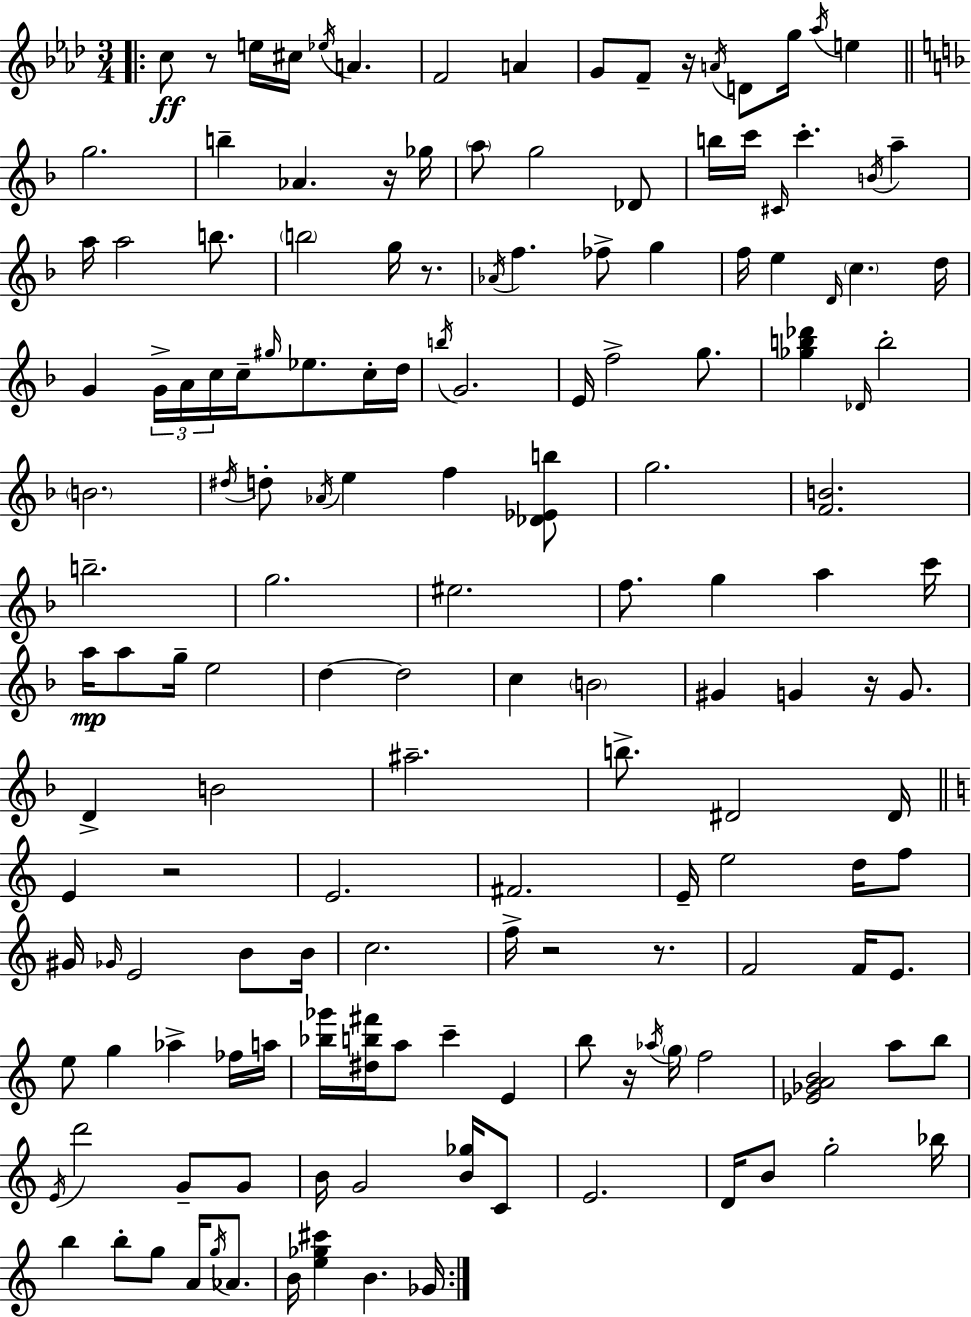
X:1
T:
M:3/4
L:1/8
K:Fm
|: !ff!c z =e/2 ^c/2 {/_e/2} =A3 | F4 =A2 | G !tenuto!F z/2 {/=A/2} =D g/2 {/_a/2} =e2 ||
K:F
g6 | !tenuto!=b2 _A3 z/2 _g/2 | a g4 _D | =b/2 c'/2 {^C/2} .=c'3 {/=B/2} !tenuto!a2 |
a/2 a4 =b3/2 | =b4 g/2 z3/2 | {/_A/2} f3 !accent!_f g2 | f/2 e2 {D/2} c3 d/2 |
G2 (3!accent!G/2 A/2 c/2 !tenuto!c/2 {^g/2} _e3/2 .c/2 d/2 | {/=b/2} G6 | E/2 !accent!f4 g3/2 | [_g=b_d']2 {_D/2} .=b4 |
=B6 | {/^d/2} .=d {/_A/2} e2 f2 [_D_E=b] | g6 | [F=B]6 |
!tenuto!=b6 | g6 | ^e6 | f3/2 g2 a2 c'/2 |
!mp!a/2 a !tenuto!g/2 e4 | d2- d4 | c2 =B4 | ^G2 =G2 z/2 =G3/2 |
!accent!D2 =B4 | !tenuto!^a6 | !accent!=b3/2 ^D4 ^D/2 ||
K:C
E2 z4 | E6 | ^F6 | !tenuto!E/2 e4 d/2 f |
^G/2 {_G/2} E4 B B/2 | c6 | !accent!f/2 z4 z3/2 | F4 F/2 E3/2 |
e g2 !accent!_a2 _f/2 =a/2 | [_b_g']/2 [^d=b^f']/2 a !tenuto!c'2 E2 | b z/2 {/_a/2} g/2 f4 | [_E_GAB]4 a b |
{/E/2} d'4 !tenuto!G G | B/2 G4 [B_g]/2 C | E6 | D/2 B .g4 _b/2 |
b2 .b g A/2 {/g/2} _A3/2 | B/2 [e_g^c']2 B3 _G/2 :|